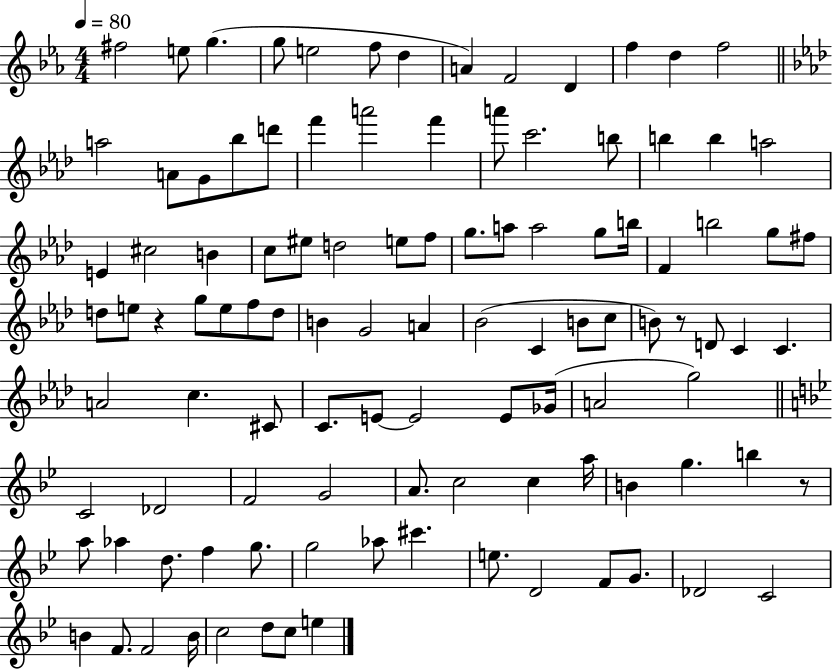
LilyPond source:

{
  \clef treble
  \numericTimeSignature
  \time 4/4
  \key ees \major
  \tempo 4 = 80
  fis''2 e''8 g''4.( | g''8 e''2 f''8 d''4 | a'4) f'2 d'4 | f''4 d''4 f''2 | \break \bar "||" \break \key aes \major a''2 a'8 g'8 bes''8 d'''8 | f'''4 a'''2 f'''4 | a'''8 c'''2. b''8 | b''4 b''4 a''2 | \break e'4 cis''2 b'4 | c''8 eis''8 d''2 e''8 f''8 | g''8. a''8 a''2 g''8 b''16 | f'4 b''2 g''8 fis''8 | \break d''8 e''8 r4 g''8 e''8 f''8 d''8 | b'4 g'2 a'4 | bes'2( c'4 b'8 c''8 | b'8) r8 d'8 c'4 c'4. | \break a'2 c''4. cis'8 | c'8. e'8~ e'2 e'8 ges'16( | a'2 g''2) | \bar "||" \break \key g \minor c'2 des'2 | f'2 g'2 | a'8. c''2 c''4 a''16 | b'4 g''4. b''4 r8 | \break a''8 aes''4 d''8. f''4 g''8. | g''2 aes''8 cis'''4. | e''8. d'2 f'8 g'8. | des'2 c'2 | \break b'4 f'8. f'2 b'16 | c''2 d''8 c''8 e''4 | \bar "|."
}